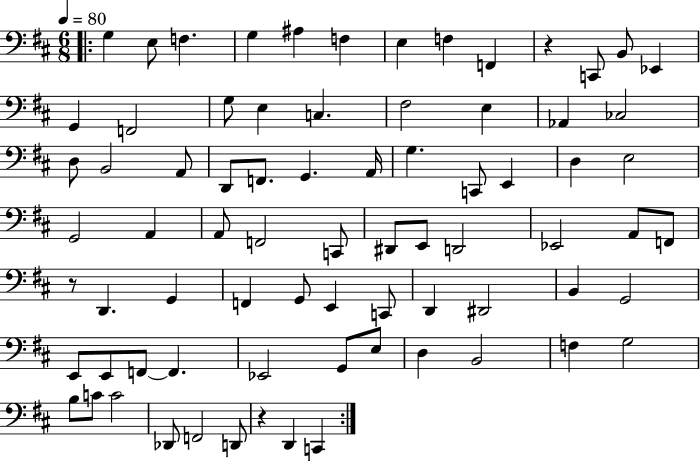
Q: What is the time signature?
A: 6/8